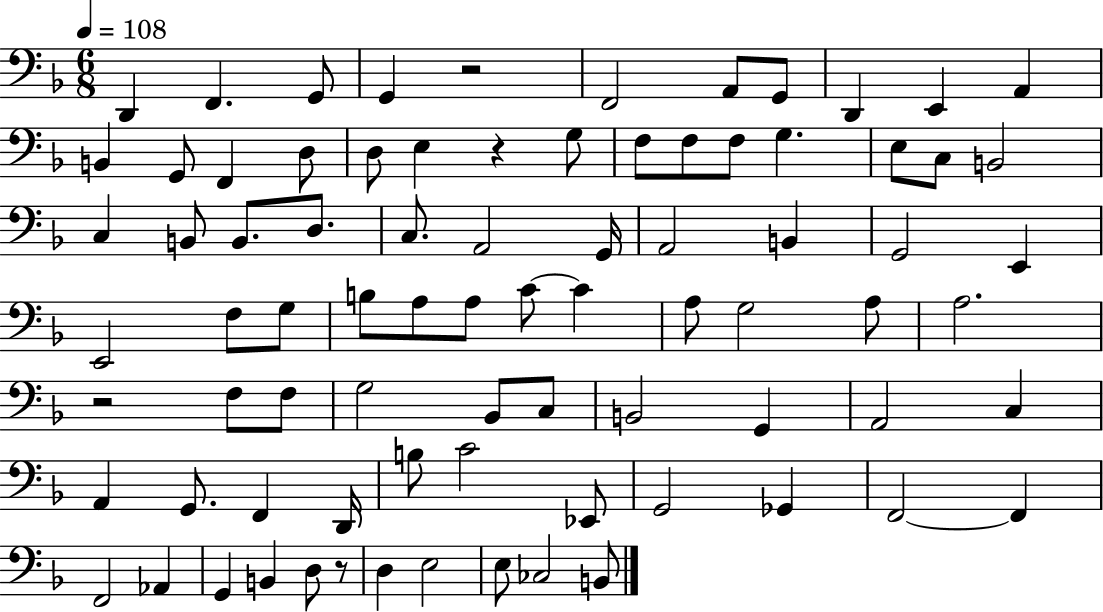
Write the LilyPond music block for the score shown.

{
  \clef bass
  \numericTimeSignature
  \time 6/8
  \key f \major
  \tempo 4 = 108
  d,4 f,4. g,8 | g,4 r2 | f,2 a,8 g,8 | d,4 e,4 a,4 | \break b,4 g,8 f,4 d8 | d8 e4 r4 g8 | f8 f8 f8 g4. | e8 c8 b,2 | \break c4 b,8 b,8. d8. | c8. a,2 g,16 | a,2 b,4 | g,2 e,4 | \break e,2 f8 g8 | b8 a8 a8 c'8~ c'4 | a8 g2 a8 | a2. | \break r2 f8 f8 | g2 bes,8 c8 | b,2 g,4 | a,2 c4 | \break a,4 g,8. f,4 d,16 | b8 c'2 ees,8 | g,2 ges,4 | f,2~ f,4 | \break f,2 aes,4 | g,4 b,4 d8 r8 | d4 e2 | e8 ces2 b,8 | \break \bar "|."
}